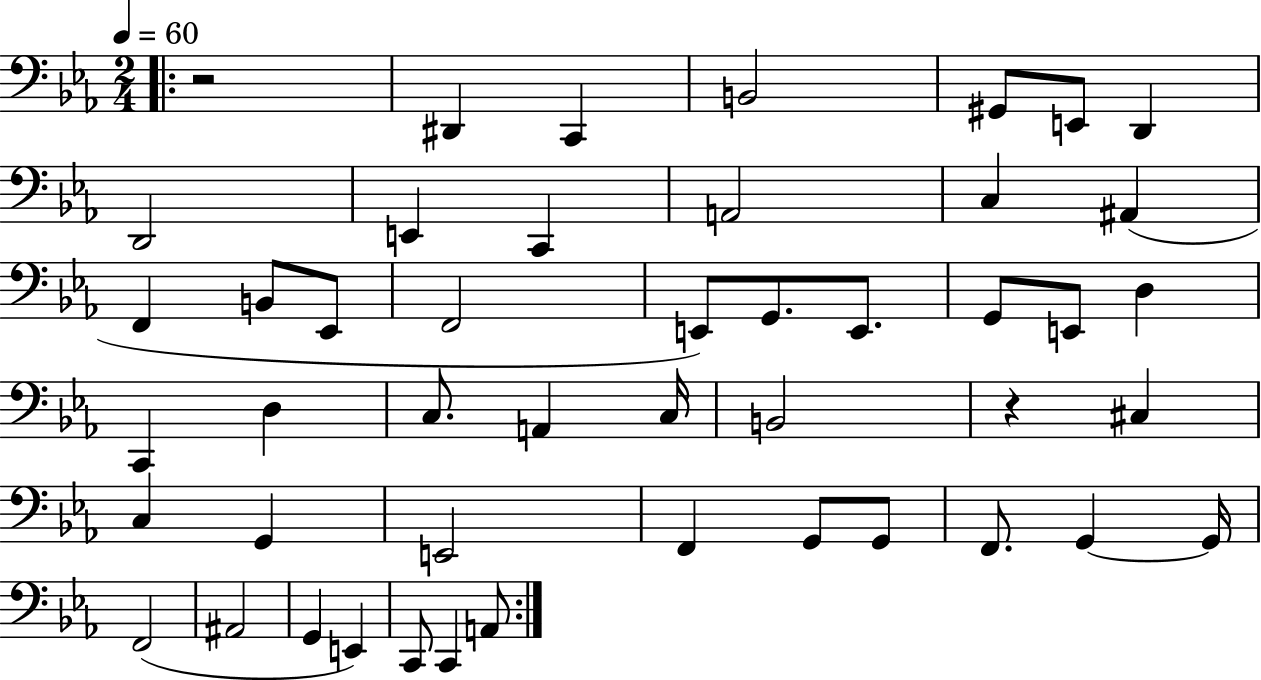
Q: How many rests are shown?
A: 2